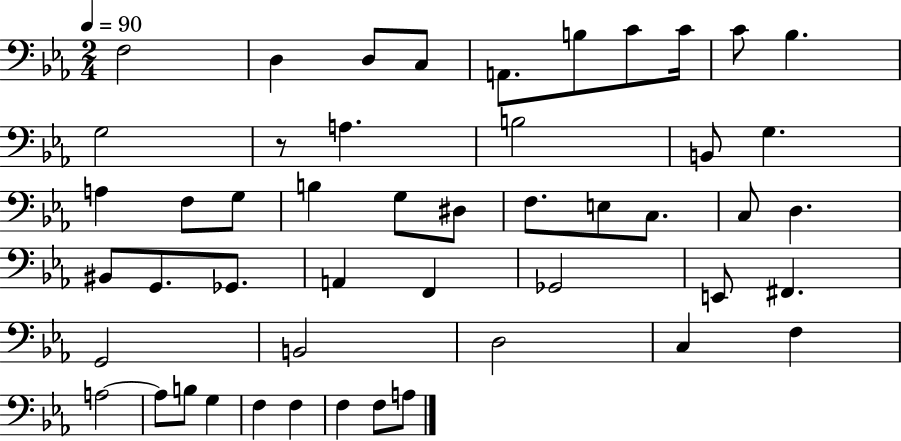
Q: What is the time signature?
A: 2/4